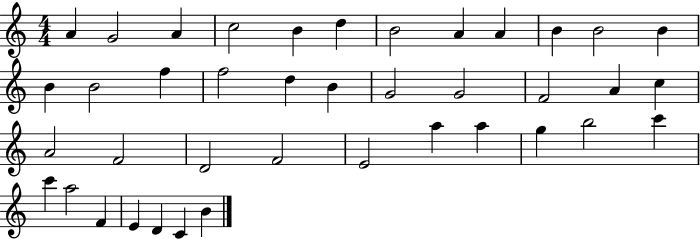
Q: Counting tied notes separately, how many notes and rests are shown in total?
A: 40